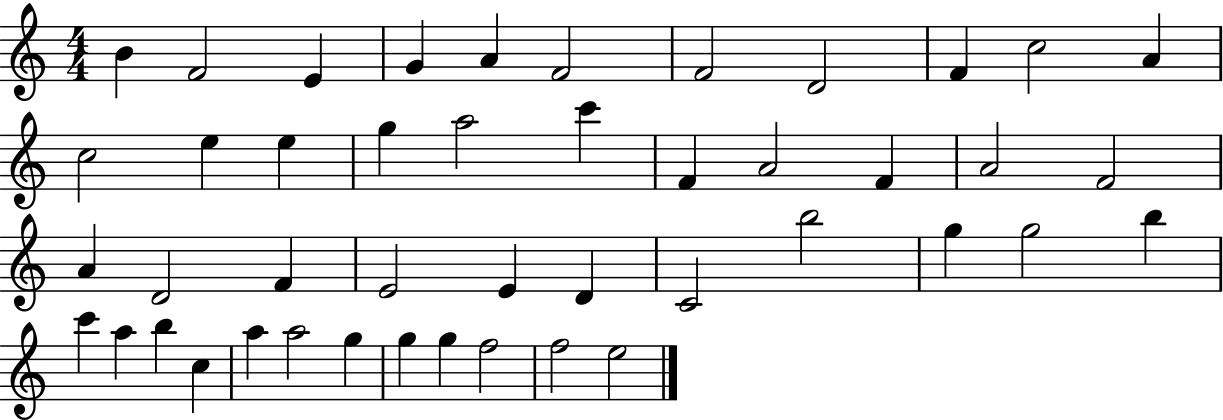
B4/q F4/h E4/q G4/q A4/q F4/h F4/h D4/h F4/q C5/h A4/q C5/h E5/q E5/q G5/q A5/h C6/q F4/q A4/h F4/q A4/h F4/h A4/q D4/h F4/q E4/h E4/q D4/q C4/h B5/h G5/q G5/h B5/q C6/q A5/q B5/q C5/q A5/q A5/h G5/q G5/q G5/q F5/h F5/h E5/h